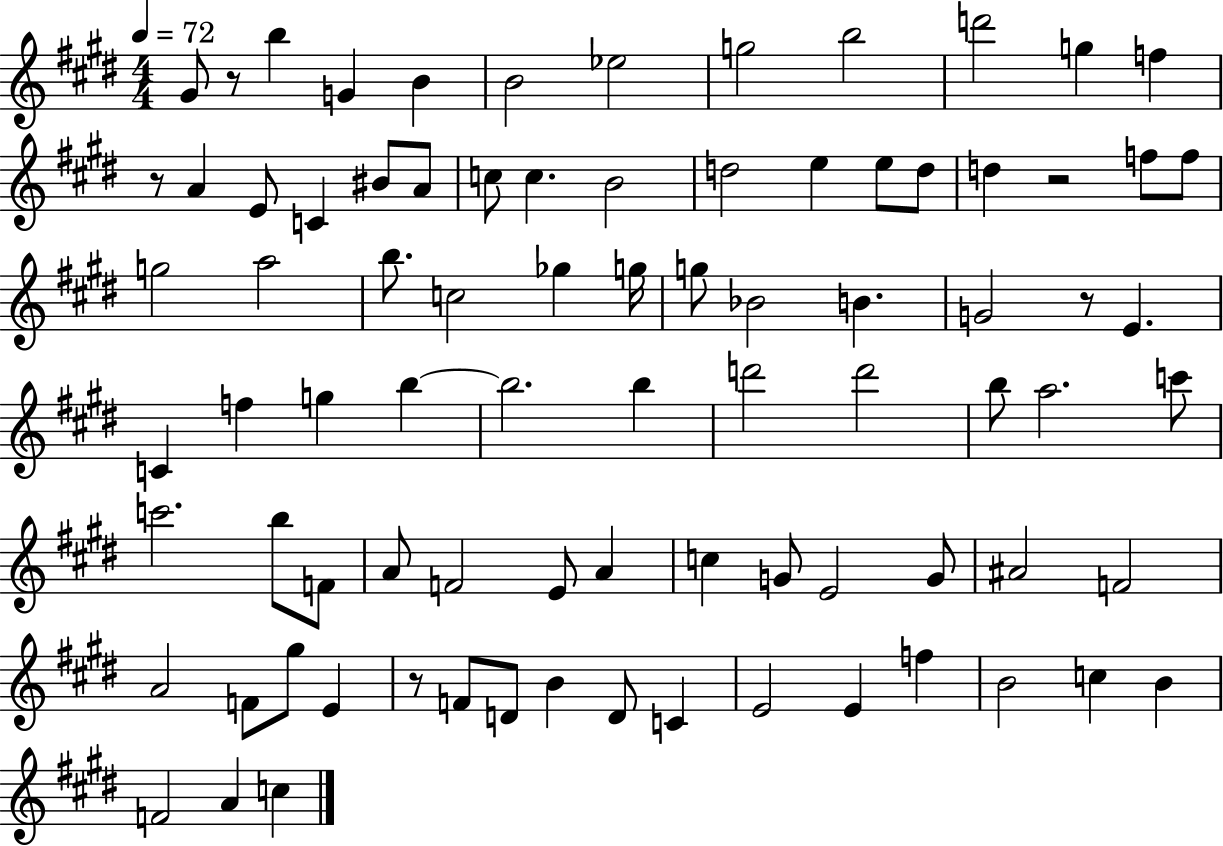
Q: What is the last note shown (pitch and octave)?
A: C5